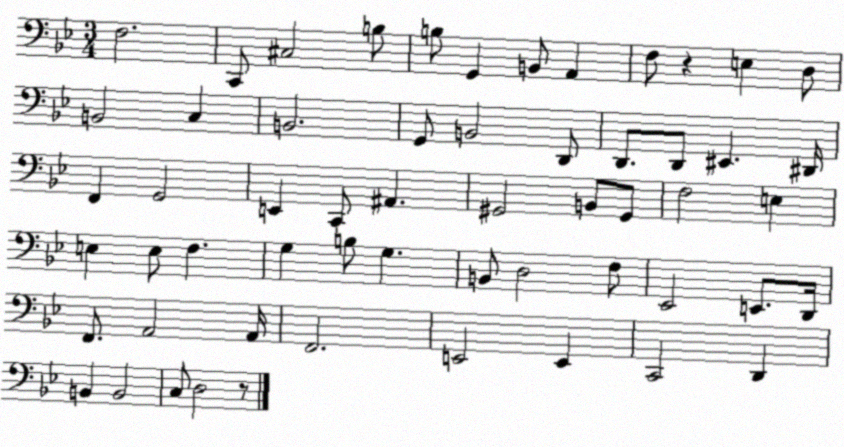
X:1
T:
M:3/4
L:1/8
K:Bb clef=bass
F,6 | C,, ^C,4 =B, | =B, G,,2 =B,, A,,2 | F, z2 =E,2 D, |
=B,,4 C,2 | =B,,6 | G,, =B,,4 D,, | D,,3/2 D,, ^E,,3 ^D,,/2 |
F,,2 G,,4 | =E,,2 C,, ^A,,3 | ^G,,4 =B,, ^G,, | F,4 =E,2 |
=E,2 =E, F,3 | G,2 =B, G,3 | =B,, D,4 F, | E,,4 =E,,3/2 D,,/2 |
F,,3/2 A,,4 A,,/2 | F,,6 | =E,,4 =E,,2 | C,,4 D,,2 |
=B,,2 =B,,4 | C, D,4 z |]